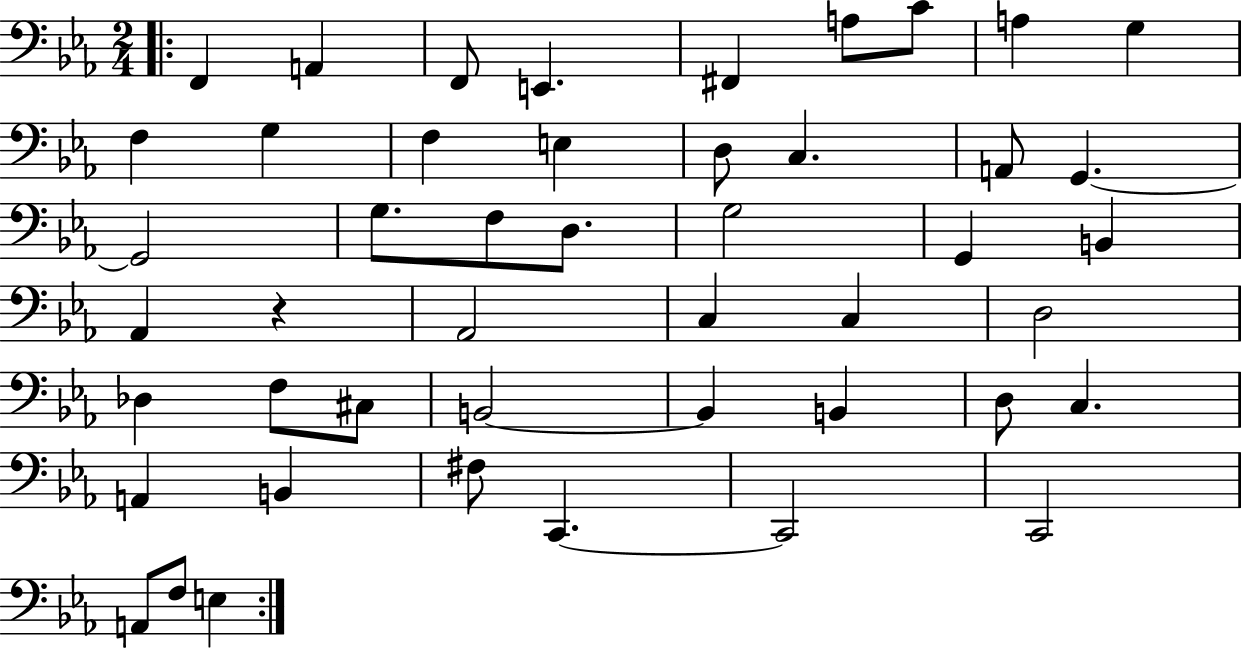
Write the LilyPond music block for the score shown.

{
  \clef bass
  \numericTimeSignature
  \time 2/4
  \key ees \major
  \repeat volta 2 { \bar ".|:" f,4 a,4 | f,8 e,4. | fis,4 a8 c'8 | a4 g4 | \break f4 g4 | f4 e4 | d8 c4. | a,8 g,4.~ | \break g,2 | g8. f8 d8. | g2 | g,4 b,4 | \break aes,4 r4 | aes,2 | c4 c4 | d2 | \break des4 f8 cis8 | b,2~ | b,4 b,4 | d8 c4. | \break a,4 b,4 | fis8 c,4.~ | c,2 | c,2 | \break a,8 f8 e4 | }
}